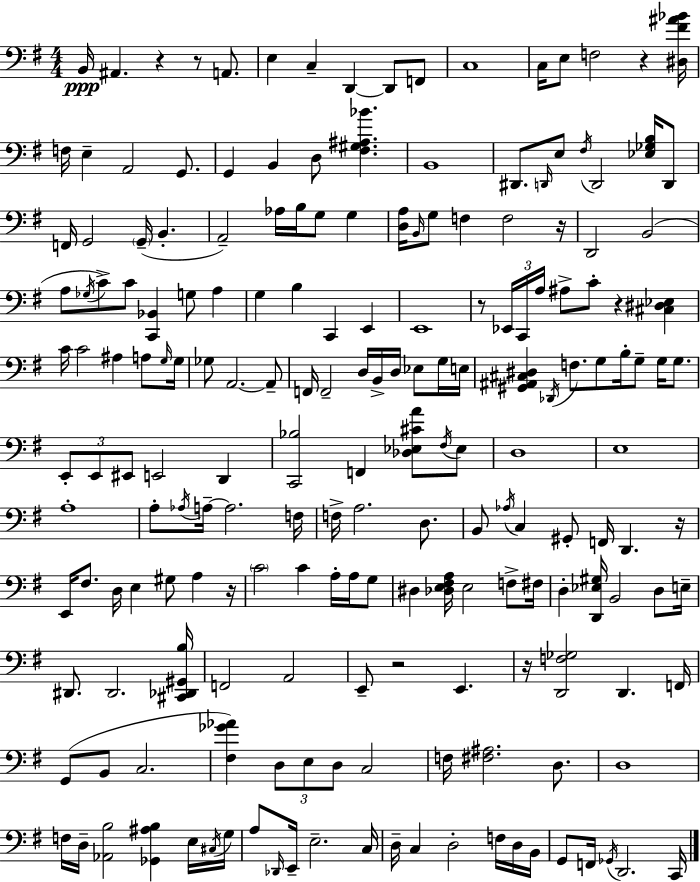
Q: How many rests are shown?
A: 10